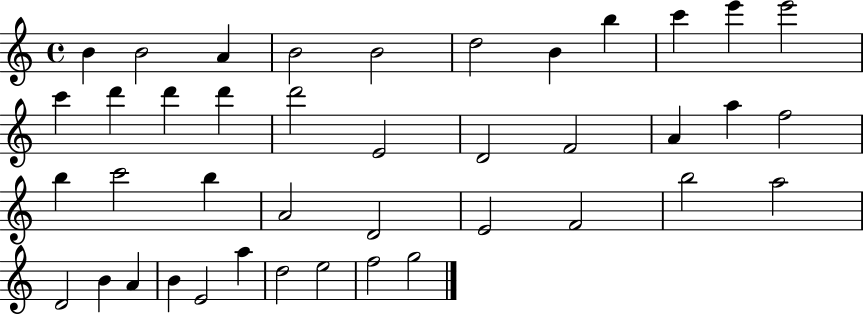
B4/q B4/h A4/q B4/h B4/h D5/h B4/q B5/q C6/q E6/q E6/h C6/q D6/q D6/q D6/q D6/h E4/h D4/h F4/h A4/q A5/q F5/h B5/q C6/h B5/q A4/h D4/h E4/h F4/h B5/h A5/h D4/h B4/q A4/q B4/q E4/h A5/q D5/h E5/h F5/h G5/h